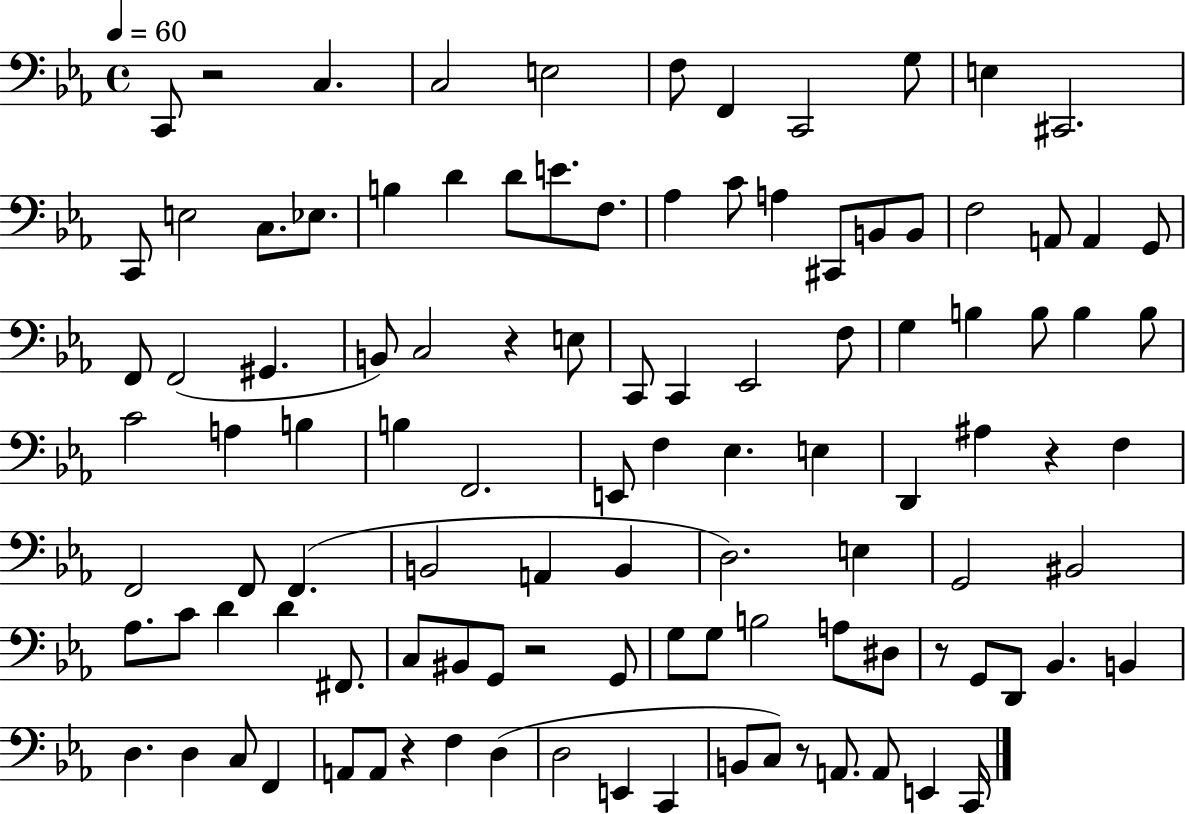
X:1
T:
M:C
L:1/8
Q:1/4=60
K:Eb clef=bass
C,, z4 C,3 | C,4 =E,4 | F, F,,2 C,,4 G, | =E,2 ^C,,6 |
C,, =E,4 C,3/2 _E,3/2 | =B,2 D2 D =E3/2 F,3/2 | A,2 C =A,2 ^C,, =B,, =B,, | F,4 =A,, =A,,2 G,, |
F,, (F,,4 ^G,,3 | =B,,) C,4 z2 =E, | C,, C,,2 E,,4 F, | G,2 =B,2 =B, =B,2 =B, |
C4 =A,2 =B,2 | =B,2 F,,6 | =E,, F,2 _E,3 =E,2 | D,,2 ^A,2 z2 F,2 |
F,,4 F,, (F,,3 | =B,,4 =A,,2 =B,,2 | D,6) =E,2 | G,,4 ^B,,4 |
A,3/2 C D2 D2 ^F,,3/2 | C, ^B,, G,, z4 G,, | G, G, =B,4 =A, ^D, | z G,, D,, B,,3 =B,,2 |
D,3 D,2 C, F,,2 | =A,, =A,, z2 F,2 (D,2 | D,4 =E,,2 C,,2 | =B,, C,) z =A,,3/2 =A,, =E,,2 C,,/2 |]